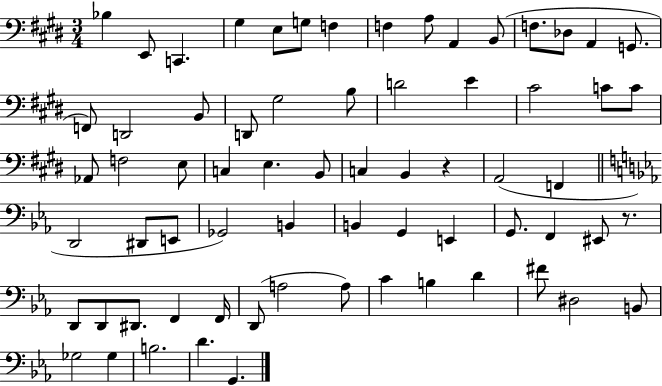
X:1
T:
M:3/4
L:1/8
K:E clef=bass
_B,2 E,, =C,,3 | G,2 E, =G, =F,2 | =F,2 A, A,,2 (B,, | =F,3/2 _D, A,,2 =G,,3/2 |
=F,,) =D,,4 B,, | =D,, G,4 B, | =D4 E2 | C4 =C =C |
_A,, =F,4 E, | =C,2 E,3 B,, | =C,2 B,,2 z2 | (A,,4 =F,,2 ||
K:Cm clef=bass
D,,4 ^D,, =E,, | _G,,4) =B,,2 | =B,,2 G,,2 =E,,2 | G,,3/2 F,,2 ^E,, z3/2 |
D,, D,, ^D,,3/2 F,,2 F,,/2 | (D,, =A,4 =A,) | C2 =B,2 D2 | ^F ^D,4 =B,, |
_G,4 _G,2 | =B,6 | D3 G,,3 |]